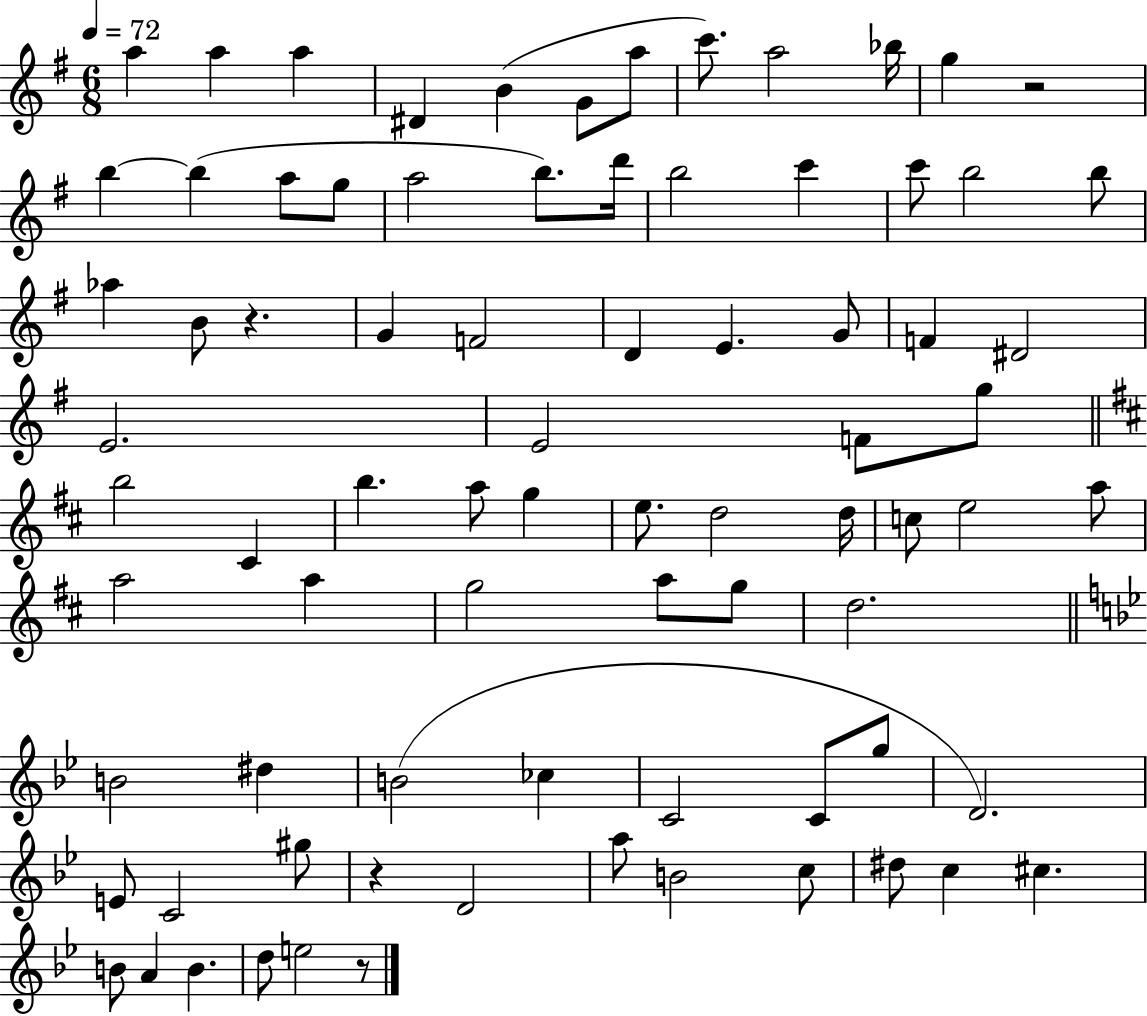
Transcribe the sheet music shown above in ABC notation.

X:1
T:
M:6/8
L:1/8
Q:1/4=72
K:G
a2 a2 a2 | ^D2 (B2 G a | c'3/2) a4 _b/2 | g2 z4 |
b2- (b2 a g | a4 b3/2) d'/2 | b4 c'2 | c' b4 b |
_a2 B z3 | G2 =F4 | D2 E3 G | =F2 ^D4 |
E6 | E4 =F g ||
K:D
b4 C2 | b3 a g2 | e3/2 d4 d/2 | =c e4 a |
a4 a2 | g4 a g | d6 ||
K:Bb
=B4 ^d2 | (=B4 _c2 | C4 C g | D6) |
=E C4 ^g | z2 D4 | a =B4 c | ^d c2 ^c3 |
=B A2 =B3 | d =e4 z |]